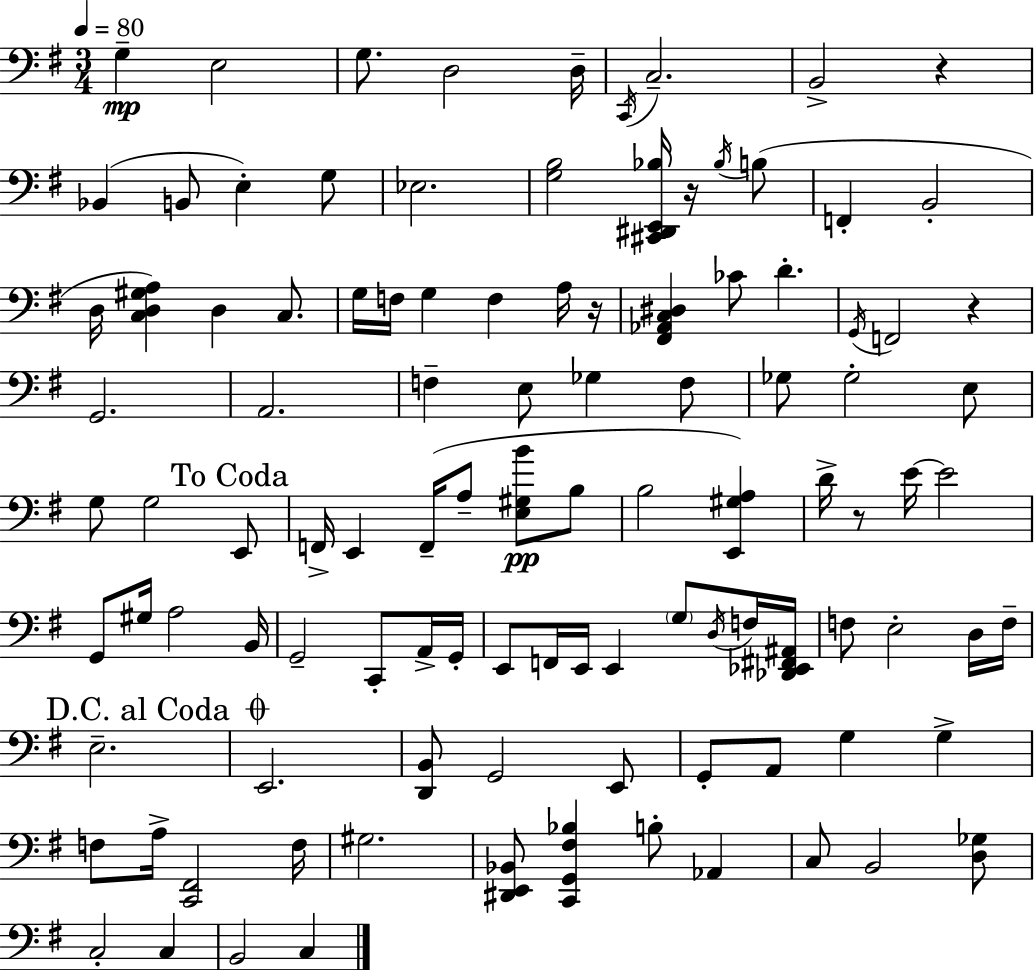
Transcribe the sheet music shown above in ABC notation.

X:1
T:
M:3/4
L:1/8
Q:1/4=80
K:G clef=bass
!mp!!tenuto!G,2 E,4 | G,3/2 D,4 !tenuto!D,/2 | {/C,,/2} !tenuto!C,6 | !accent!B,,4 z2 |
(_B,,2 =B,, .E,2) G, | _E,6 | [G,B,]4 [^C,,^D,,E,,_B,]/2 z/2 {/_B,/2} (=B, | .=F,,2 .B,,4 |
D,/2 [C,D,^G,A,]2) D,2 C,3/2 | G,/2 =F,/2 G,2 =F,2 A,/2 z/2 | [F,,_A,,C,^D,]2 _C .=D3 | {/G,,/2} =F,,4 z2 |
G,,6 | A,,6 | !tenuto!=F,2 E, _G,2 =F, | _G, ._G,4 E, |
G, G,4 E,, "^To Coda"| !accent!=F,,/2 E,,2 (!tenuto!=F,,/2 !tenuto!A, !pp![E,^G,B] B, | B,4 [E,,^G,A,]2) | !accent!D/2 z E/2- E4 |
G,, ^G,/2 A,4 B,,/2 | !tenuto!G,,4 .C,, !accent!A,,/2 .G,,/2 | E,, =F,,/2 E,,/2 E,,2 G, {/D,/2} =F,/2 [_D,,_E,,^F,,^A,,]/2 | =F, .E,4 D,/2 !tenuto!=F,/2 |
!tenuto!E,6 "^D.C. al Coda"| !coda!E,,6 | [D,,B,,] G,,4 E,, | .G,, A,, G,2 !accent!G,2 |
=F, !accent!A,/2 [C,,^F,,]4 =F,/2 | ^G,6 | [^D,,E,,_B,,] [C,,G,,F,_B,]2 .=B, _A,,2 | C, B,,4 [D,_G,] |
.C,4 C,2 | B,,4 C,2 |]